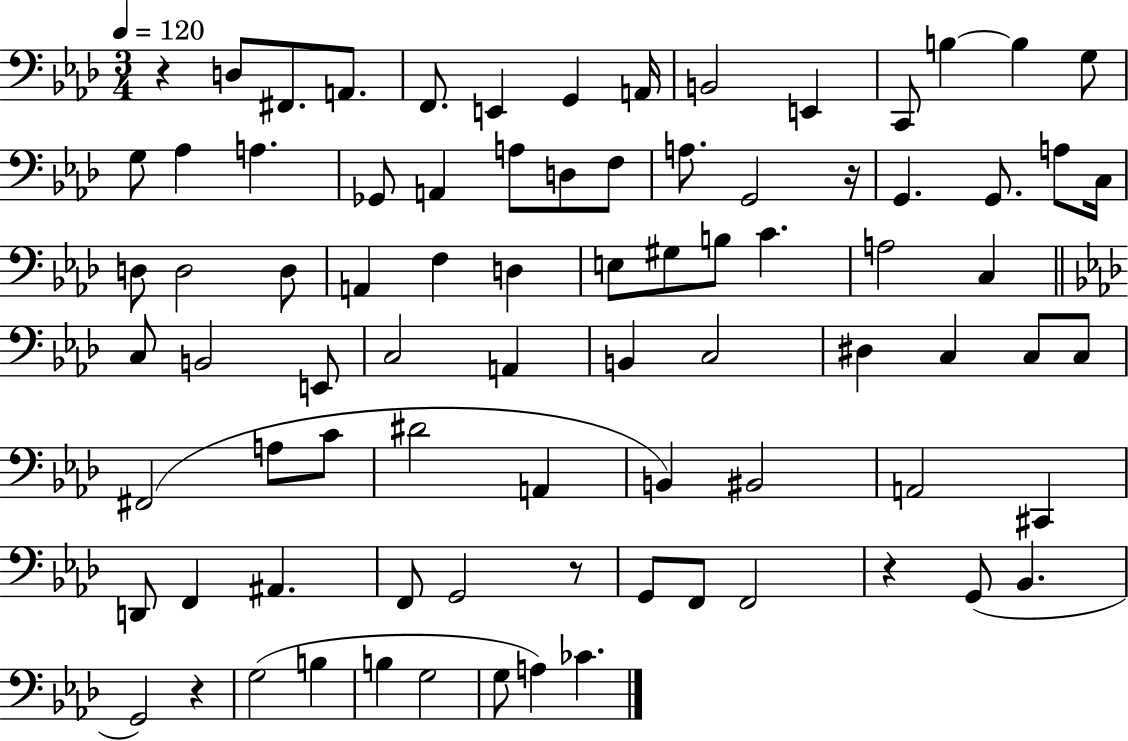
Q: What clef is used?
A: bass